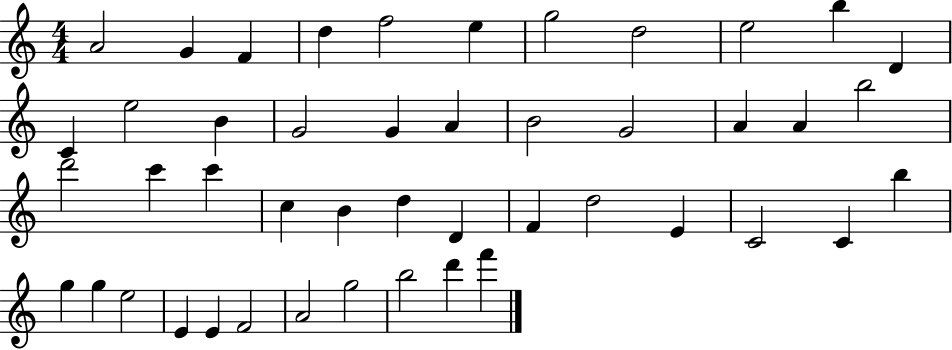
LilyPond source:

{
  \clef treble
  \numericTimeSignature
  \time 4/4
  \key c \major
  a'2 g'4 f'4 | d''4 f''2 e''4 | g''2 d''2 | e''2 b''4 d'4 | \break c'4 e''2 b'4 | g'2 g'4 a'4 | b'2 g'2 | a'4 a'4 b''2 | \break d'''2 c'''4 c'''4 | c''4 b'4 d''4 d'4 | f'4 d''2 e'4 | c'2 c'4 b''4 | \break g''4 g''4 e''2 | e'4 e'4 f'2 | a'2 g''2 | b''2 d'''4 f'''4 | \break \bar "|."
}